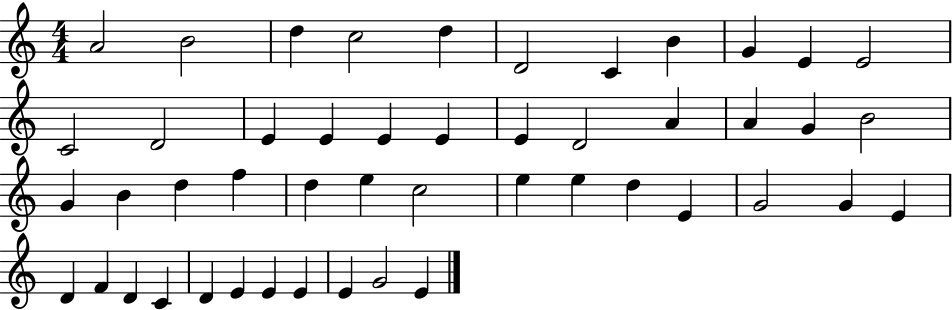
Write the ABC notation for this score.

X:1
T:
M:4/4
L:1/8
K:C
A4 B4 | d2 c4 d2 | D4 C2 B2 | G2 E2 E4 |
C4 D4 | E2 E2 E2 E2 | E2 D4 A2 | A2 G2 B4 |
G2 B2 d2 f2 | d2 e2 c4 | e2 e2 d2 E2 | G4 G2 E2 |
D2 F2 D2 C2 | D2 E2 E2 E2 | E2 G4 E2 |]